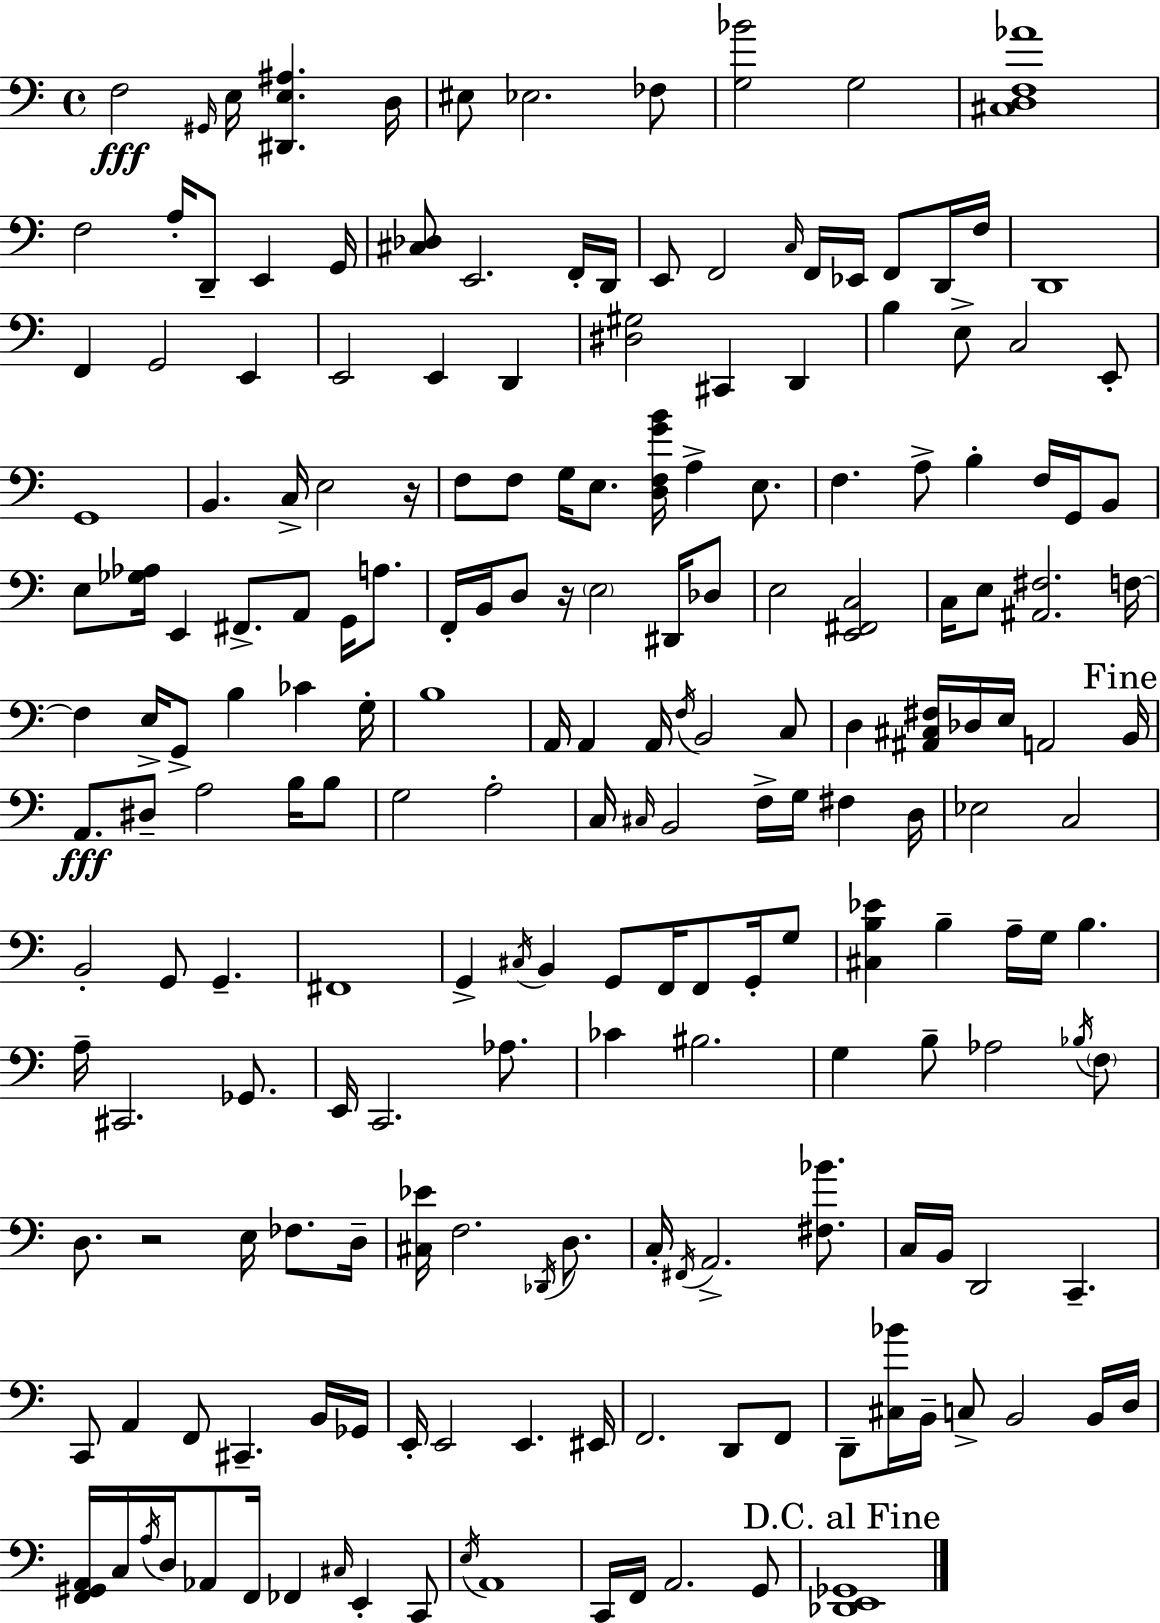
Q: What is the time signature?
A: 4/4